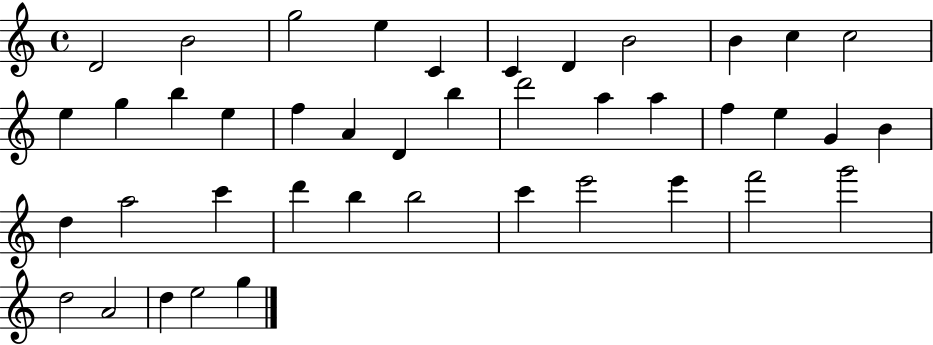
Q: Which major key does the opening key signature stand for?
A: C major